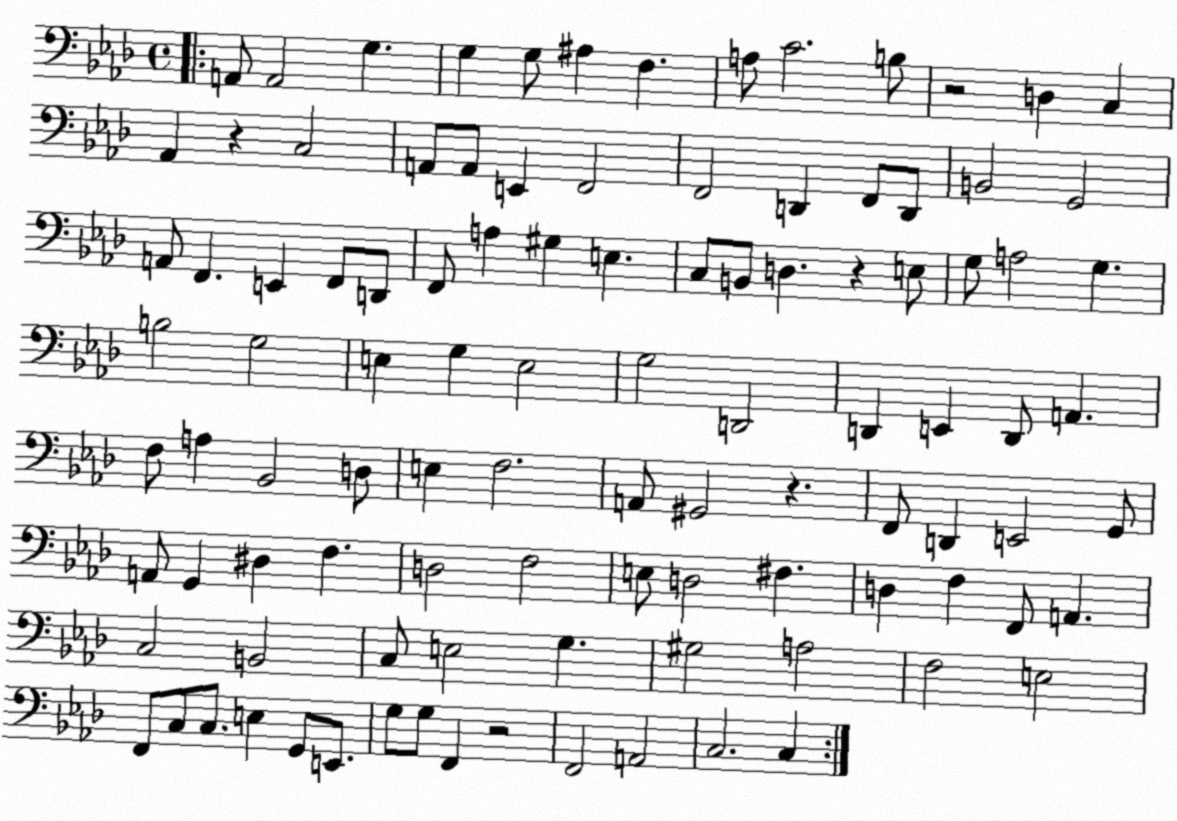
X:1
T:
M:C
L:1/8
K:Ab clef=bass
|: =A,, =A,,4 G,3 | G,2 G, ^A,2 F,3 | =A, C6 =B, | z4 =D,2 C,2 |
A,,2 z2 C,4 | =A,, =A,, =E,,2 F,,4 | F,,4 =D,,2 F,, =D,, | =B,,4 G,,4 |
=A,, F,,3 =E,,2 F,, =D,, | F,, =A,2 ^G,2 =E,3 | C, =B,, =D,3 z2 =E, | G, =A,4 G,3 |
=B,4 G,4 | =E,2 G,2 =E,4 | G,4 =D,,4 | =D,,2 =E,,2 =D,, =A,,3 |
F, =A,2 B,,4 =D, | =E,2 F,6 | =A,, ^G,,4 z3 | F,, =D,,2 =E,,4 G,, |
=A,, G,,2 ^D,2 F,3 | =D,4 F,4 | =E, =D,4 ^F,3 | =D,2 F,2 F,, =A,,3 |
C,4 =B,,4 | C, =E,4 G,3 | ^G,4 =A,4 | F,4 =E,4 |
F,, C, C,3/2 =E,2 G,, =E,,3/2 | G, G, F,,2 z4 | F,,4 =A,,4 | C,6 C,2 :|